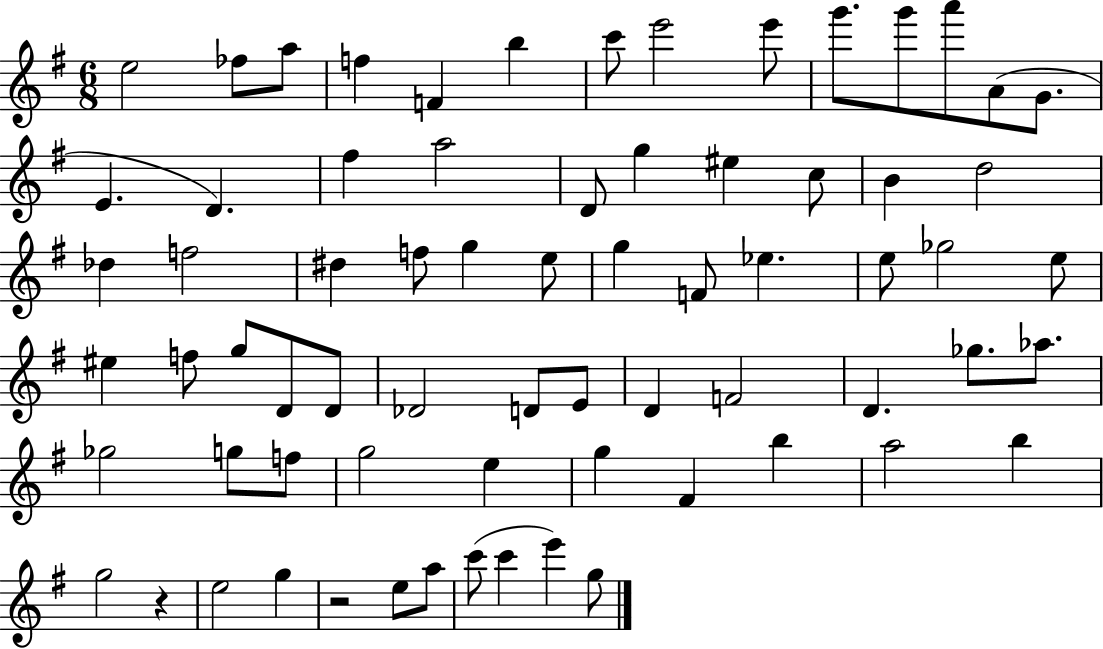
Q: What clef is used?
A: treble